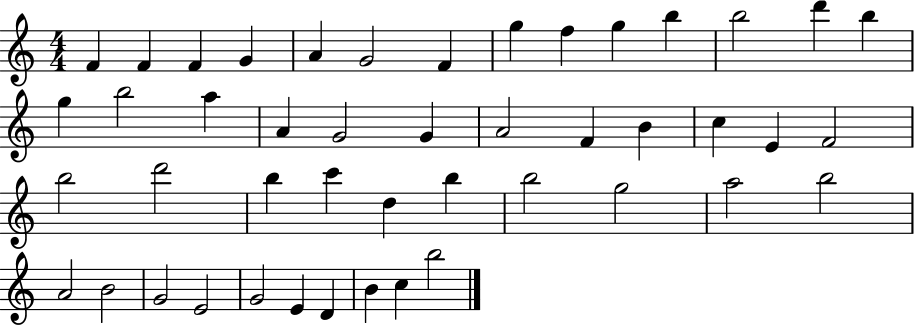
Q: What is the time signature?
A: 4/4